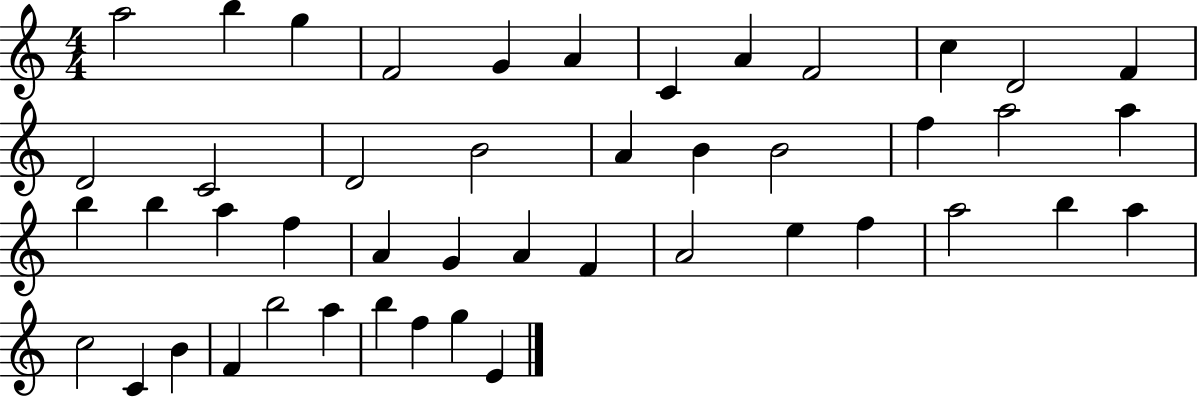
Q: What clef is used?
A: treble